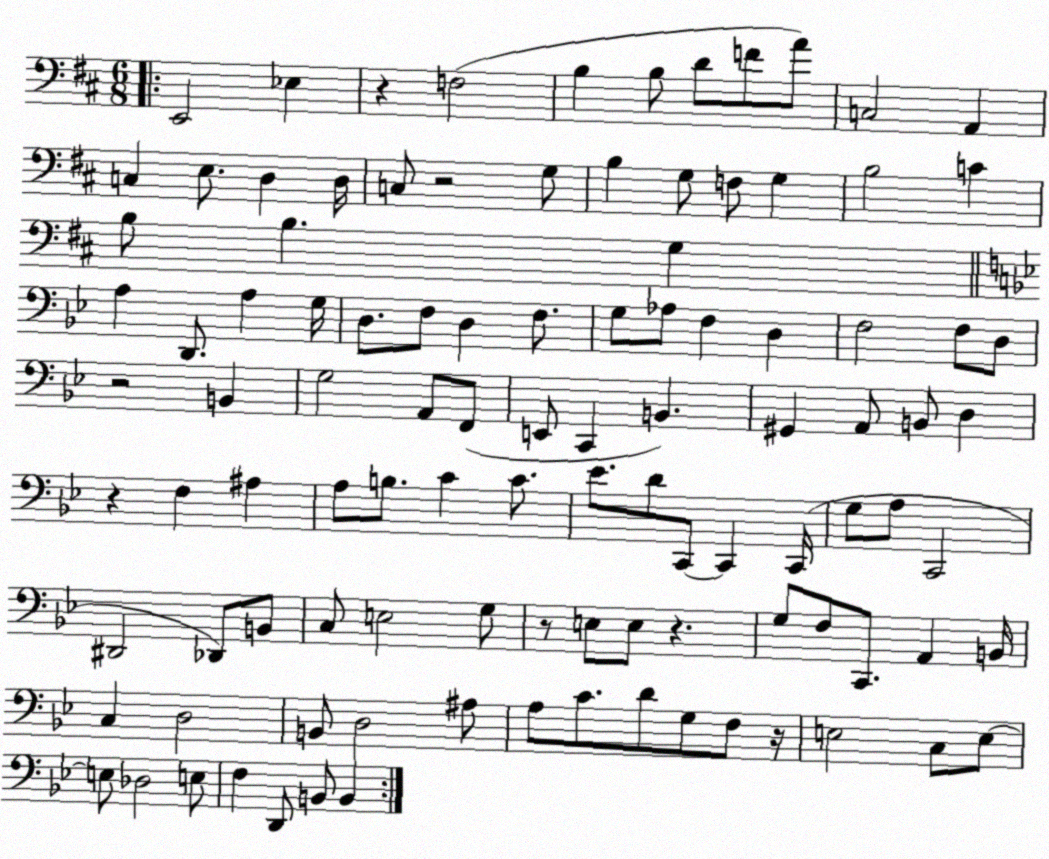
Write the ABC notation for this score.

X:1
T:
M:6/8
L:1/8
K:D clef=bass
|: E,,4 _E,2 | z2 (=F,4 | B,2 B, D =F A) | =C,4 A,,2 |
=C,2 E,3/2 D,2 D,/2 | =C, z4 G, | B,2 G, =F, G,2 | B,4 =C2 |
B, B,3 G,2 ||
K:Gm clef=bass
A,2 D,,3/2 A,2 G,/2 | D,3/2 F, D,2 F,3/2 | G, _A, F,2 D,2 | F,4 F, D, |
z4 =B,,2 | G,4 A,, (F,, | =E,, C,,2 =B,,3) | ^G,,2 A,, =B,, D,2 |
z2 F,2 ^A,2 | A, =B,3/2 C2 C3/2 | E3/2 D C,,- C,,2 (C,,/2 | G, A, C,,4 |
^D,,4 _D,,) =B,, | C, =E,4 G, | z =E, =E, z3 | G, F, C,,3/2 A,,2 =B,,/2 |
C,2 D,4 | =B,, D,4 ^A, | A, C3/2 D G, F, z/2 | =E,4 C, =E,- |
=E, _D,4 =E, | F,2 D,, =B,, =B,,2 :|